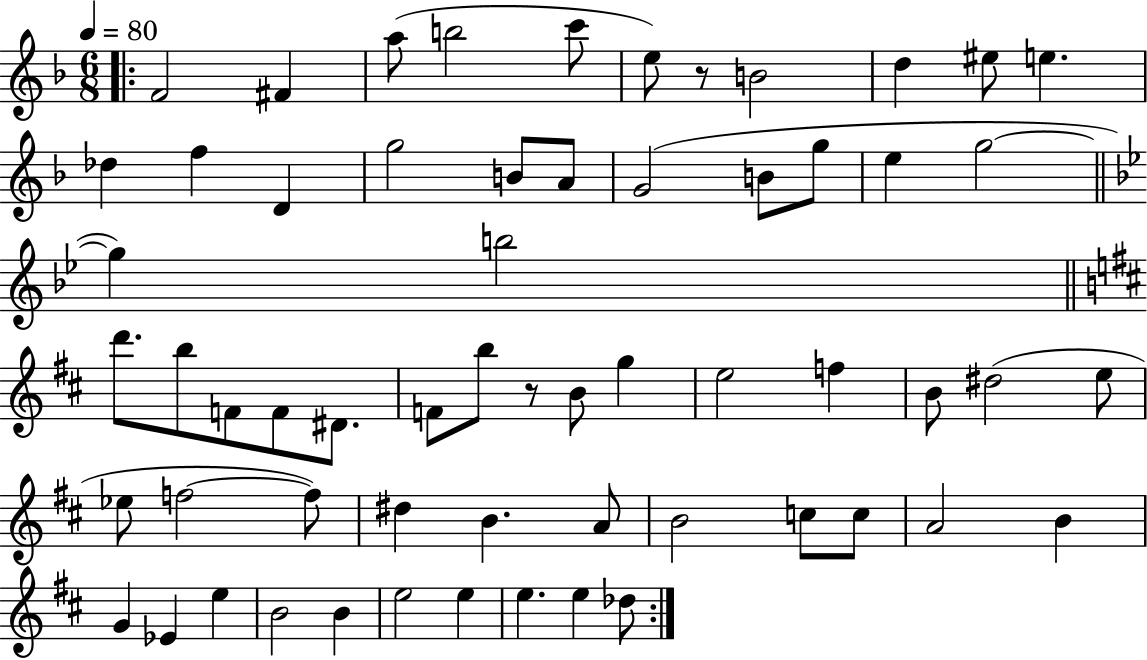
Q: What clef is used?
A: treble